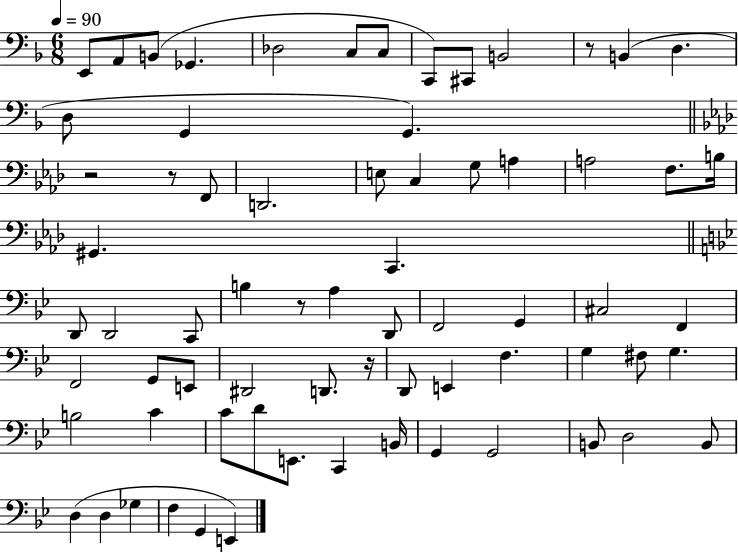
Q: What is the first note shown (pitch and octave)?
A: E2